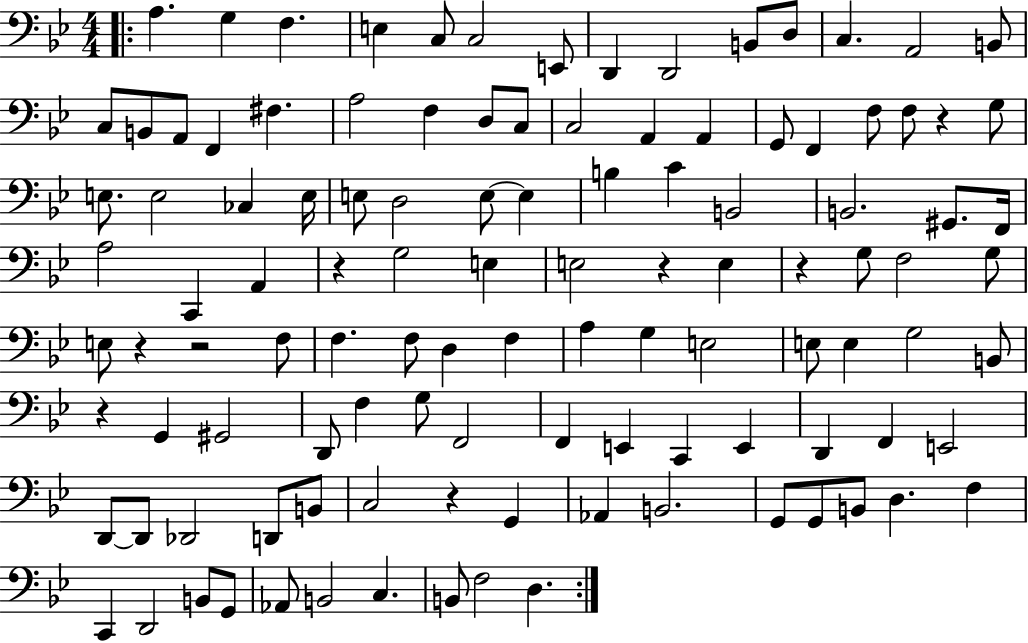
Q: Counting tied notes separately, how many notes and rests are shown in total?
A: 113